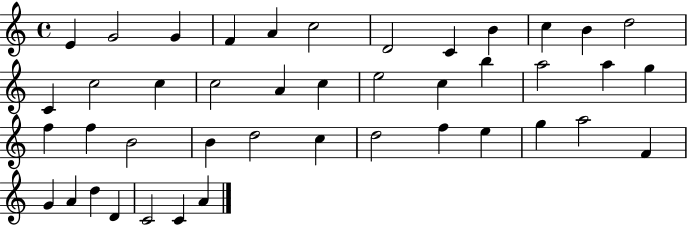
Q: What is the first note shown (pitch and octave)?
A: E4